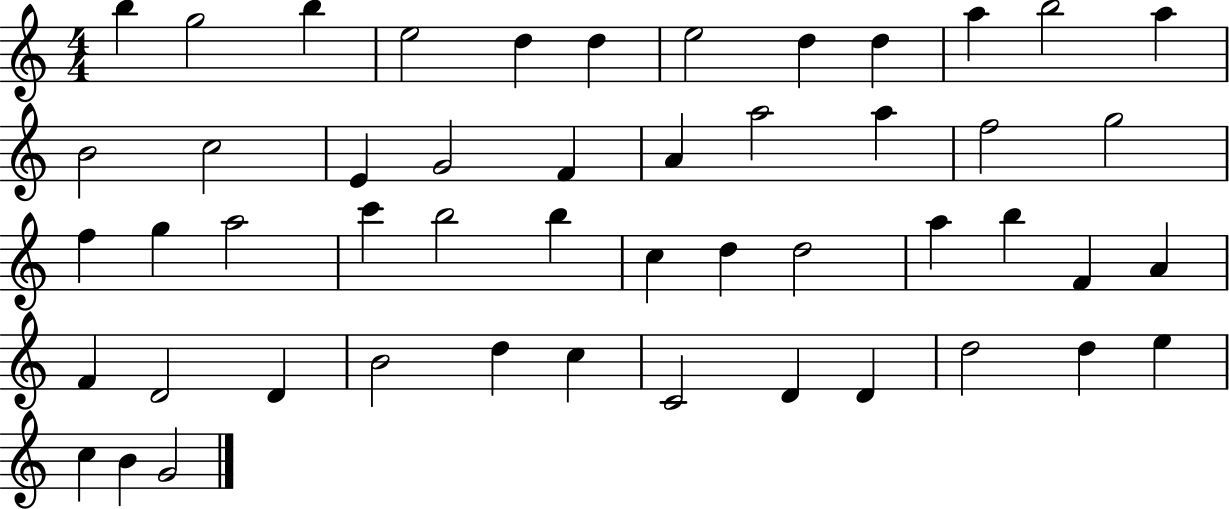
B5/q G5/h B5/q E5/h D5/q D5/q E5/h D5/q D5/q A5/q B5/h A5/q B4/h C5/h E4/q G4/h F4/q A4/q A5/h A5/q F5/h G5/h F5/q G5/q A5/h C6/q B5/h B5/q C5/q D5/q D5/h A5/q B5/q F4/q A4/q F4/q D4/h D4/q B4/h D5/q C5/q C4/h D4/q D4/q D5/h D5/q E5/q C5/q B4/q G4/h